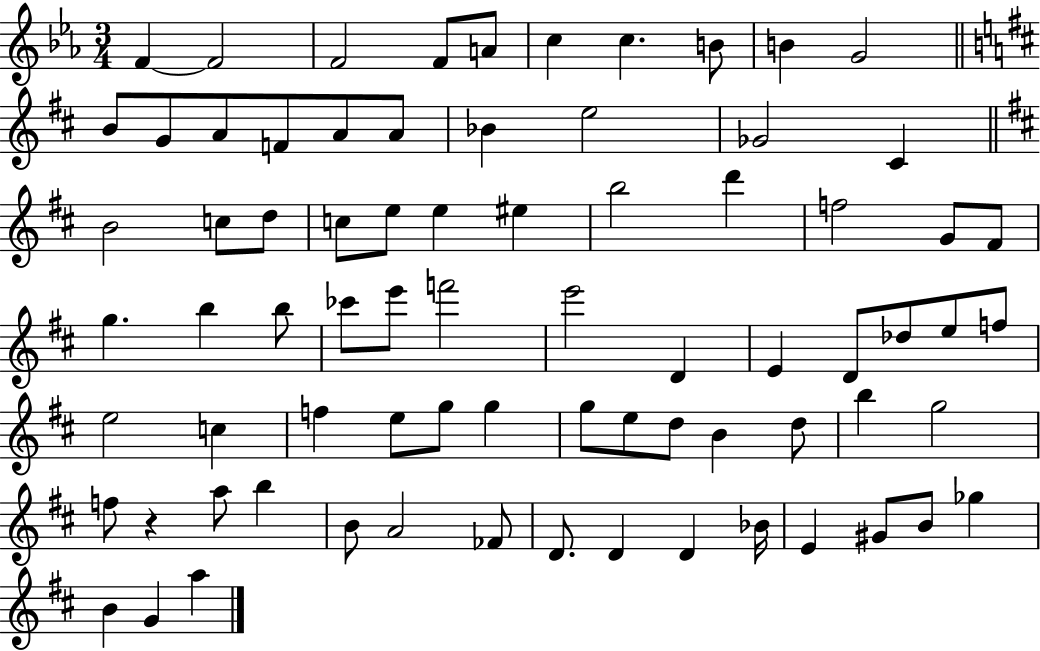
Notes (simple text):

F4/q F4/h F4/h F4/e A4/e C5/q C5/q. B4/e B4/q G4/h B4/e G4/e A4/e F4/e A4/e A4/e Bb4/q E5/h Gb4/h C#4/q B4/h C5/e D5/e C5/e E5/e E5/q E#5/q B5/h D6/q F5/h G4/e F#4/e G5/q. B5/q B5/e Cb6/e E6/e F6/h E6/h D4/q E4/q D4/e Db5/e E5/e F5/e E5/h C5/q F5/q E5/e G5/e G5/q G5/e E5/e D5/e B4/q D5/e B5/q G5/h F5/e R/q A5/e B5/q B4/e A4/h Fb4/e D4/e. D4/q D4/q Bb4/s E4/q G#4/e B4/e Gb5/q B4/q G4/q A5/q